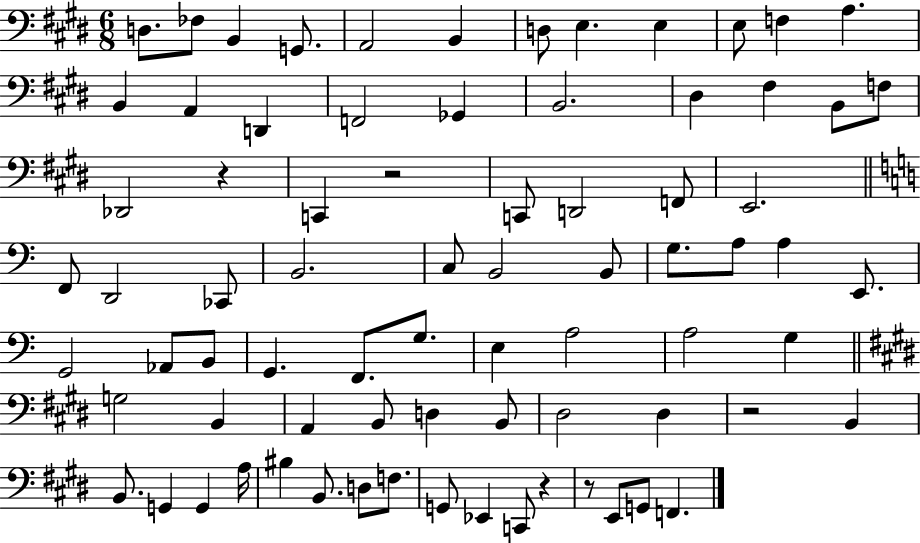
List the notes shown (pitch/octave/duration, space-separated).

D3/e. Fb3/e B2/q G2/e. A2/h B2/q D3/e E3/q. E3/q E3/e F3/q A3/q. B2/q A2/q D2/q F2/h Gb2/q B2/h. D#3/q F#3/q B2/e F3/e Db2/h R/q C2/q R/h C2/e D2/h F2/e E2/h. F2/e D2/h Cb2/e B2/h. C3/e B2/h B2/e G3/e. A3/e A3/q E2/e. G2/h Ab2/e B2/e G2/q. F2/e. G3/e. E3/q A3/h A3/h G3/q G3/h B2/q A2/q B2/e D3/q B2/e D#3/h D#3/q R/h B2/q B2/e. G2/q G2/q A3/s B#3/q B2/e. D3/e F3/e. G2/e Eb2/q C2/e R/q R/e E2/e G2/e F2/q.